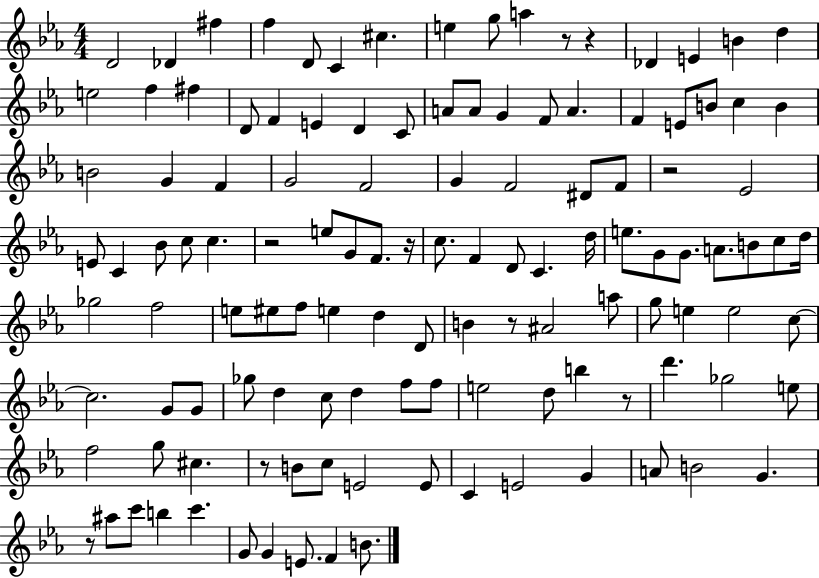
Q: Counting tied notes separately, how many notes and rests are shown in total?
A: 123